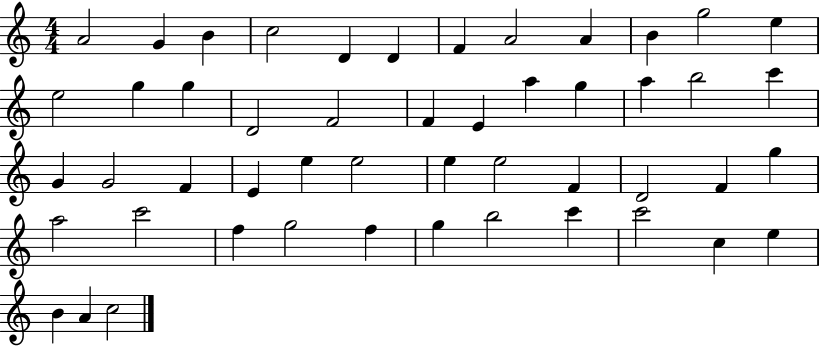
A4/h G4/q B4/q C5/h D4/q D4/q F4/q A4/h A4/q B4/q G5/h E5/q E5/h G5/q G5/q D4/h F4/h F4/q E4/q A5/q G5/q A5/q B5/h C6/q G4/q G4/h F4/q E4/q E5/q E5/h E5/q E5/h F4/q D4/h F4/q G5/q A5/h C6/h F5/q G5/h F5/q G5/q B5/h C6/q C6/h C5/q E5/q B4/q A4/q C5/h